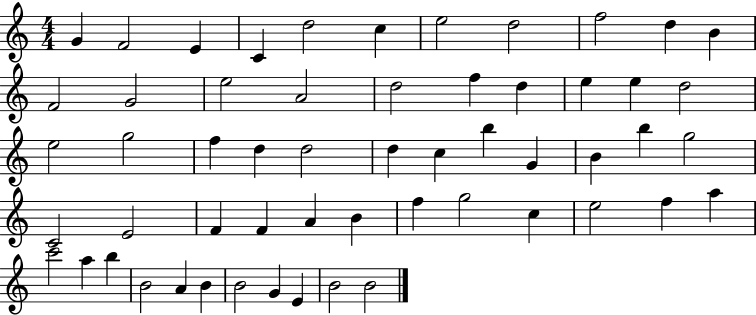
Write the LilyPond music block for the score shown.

{
  \clef treble
  \numericTimeSignature
  \time 4/4
  \key c \major
  g'4 f'2 e'4 | c'4 d''2 c''4 | e''2 d''2 | f''2 d''4 b'4 | \break f'2 g'2 | e''2 a'2 | d''2 f''4 d''4 | e''4 e''4 d''2 | \break e''2 g''2 | f''4 d''4 d''2 | d''4 c''4 b''4 g'4 | b'4 b''4 g''2 | \break c'2 e'2 | f'4 f'4 a'4 b'4 | f''4 g''2 c''4 | e''2 f''4 a''4 | \break c'''2 a''4 b''4 | b'2 a'4 b'4 | b'2 g'4 e'4 | b'2 b'2 | \break \bar "|."
}